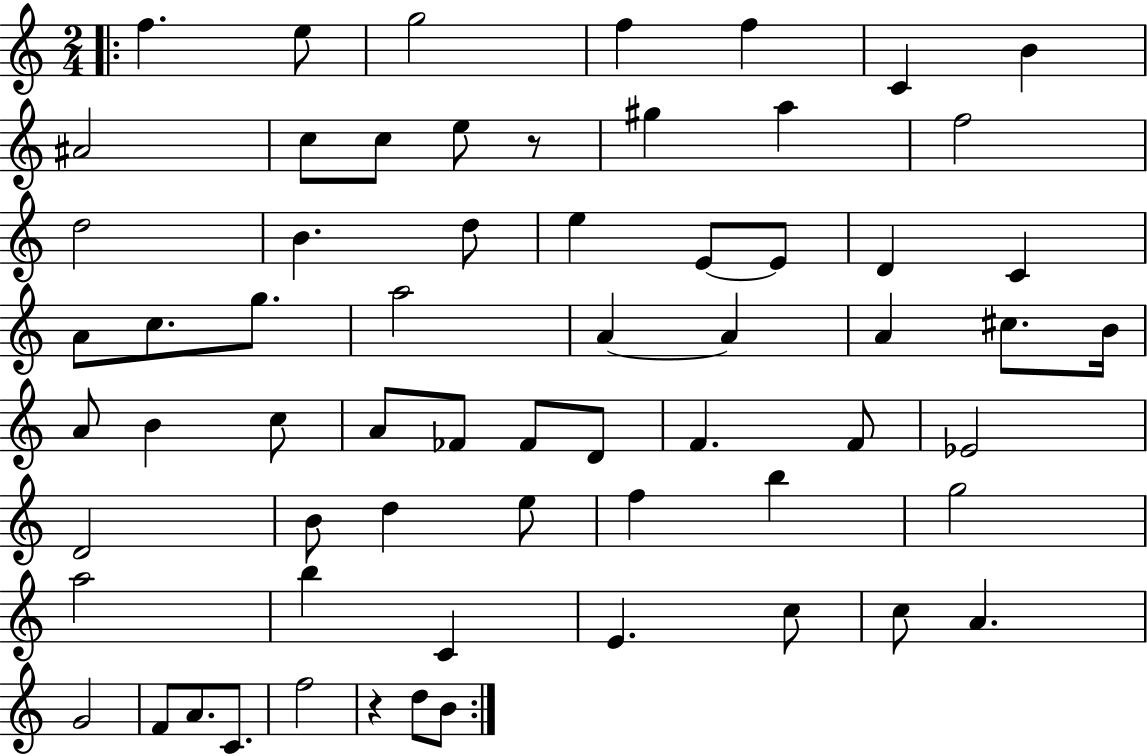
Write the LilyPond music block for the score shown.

{
  \clef treble
  \numericTimeSignature
  \time 2/4
  \key c \major
  \repeat volta 2 { \bar ".|:" f''4. e''8 | g''2 | f''4 f''4 | c'4 b'4 | \break ais'2 | c''8 c''8 e''8 r8 | gis''4 a''4 | f''2 | \break d''2 | b'4. d''8 | e''4 e'8~ e'8 | d'4 c'4 | \break a'8 c''8. g''8. | a''2 | a'4~ a'4 | a'4 cis''8. b'16 | \break a'8 b'4 c''8 | a'8 fes'8 fes'8 d'8 | f'4. f'8 | ees'2 | \break d'2 | b'8 d''4 e''8 | f''4 b''4 | g''2 | \break a''2 | b''4 c'4 | e'4. c''8 | c''8 a'4. | \break g'2 | f'8 a'8. c'8. | f''2 | r4 d''8 b'8 | \break }
}